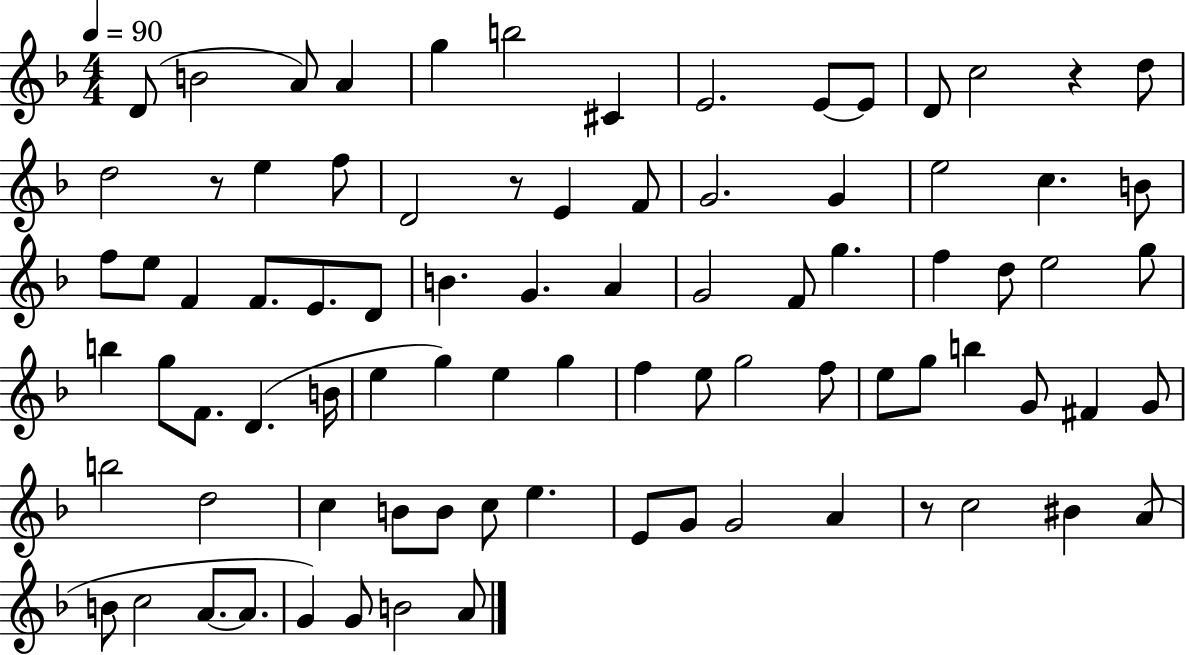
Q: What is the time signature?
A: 4/4